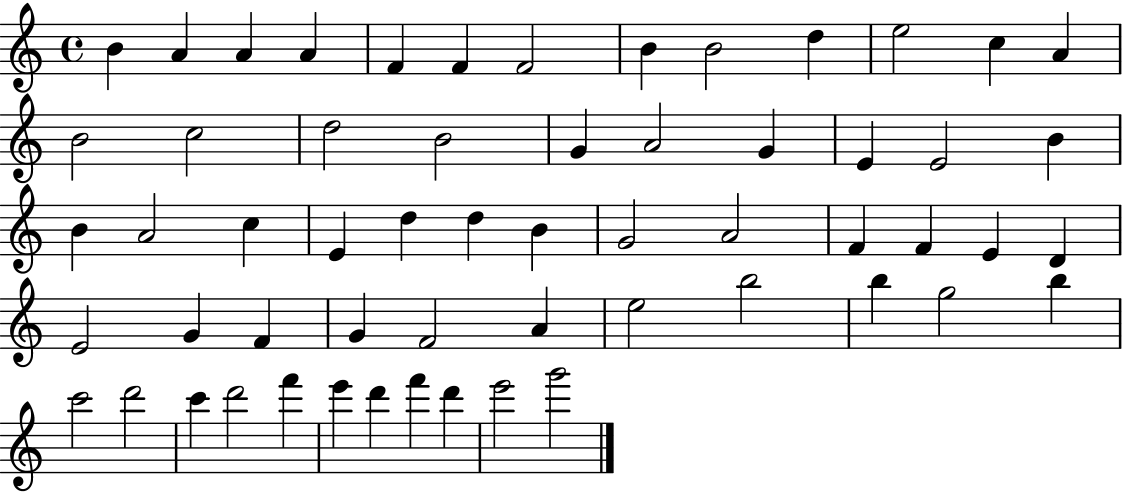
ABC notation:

X:1
T:
M:C
L:1/8
K:C
B2 A2 A2 A2 | F2 F2 F4 | B2 B4 d2 | e4 c2 A2 |
B4 c4 | d4 B4 | G2 A4 G2 | E2 E4 B2 |
B2 A4 c2 | E2 d2 d2 B2 | G4 A4 | F2 F2 E2 D2 |
E4 G2 F2 | G2 F4 A2 | e4 b4 | b2 g4 b2 |
c'4 d'4 | c'2 d'4 f'2 | e'2 d'2 f'2 d'2 | e'4 g'4 |]